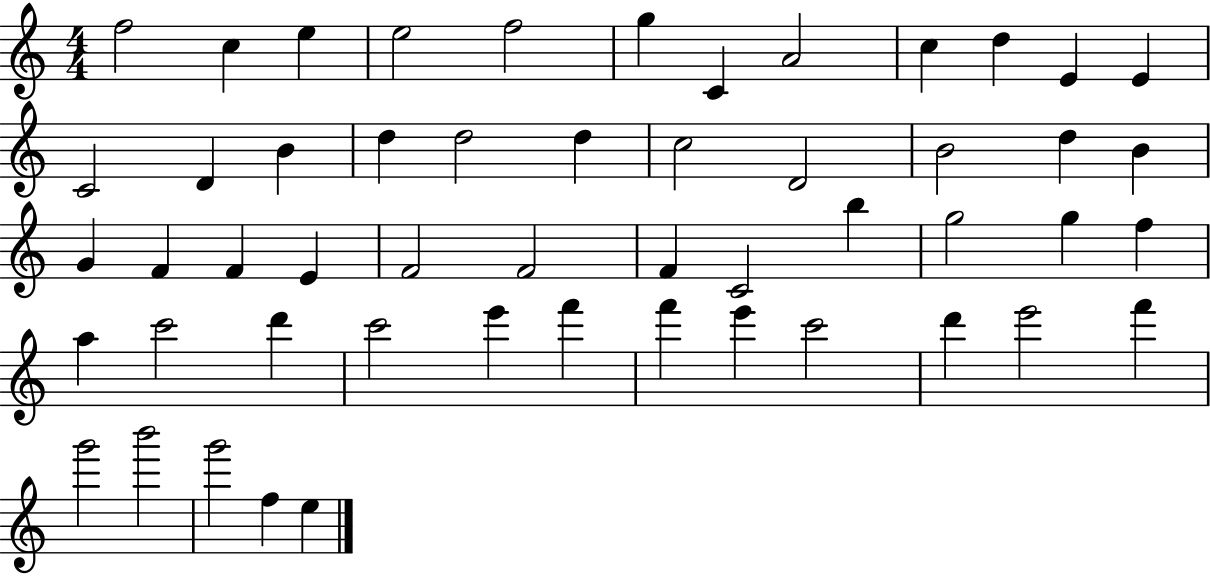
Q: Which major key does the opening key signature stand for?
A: C major